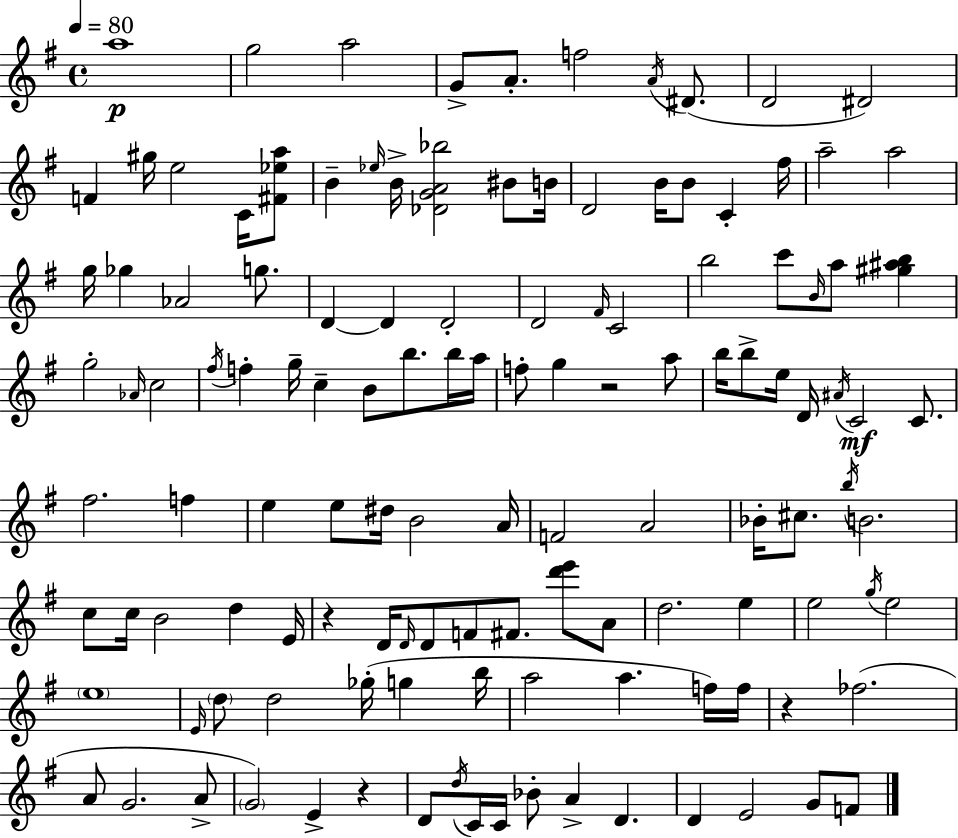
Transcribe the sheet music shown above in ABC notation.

X:1
T:
M:C
L:1/8
Q:1/4=80
K:G
!p!a8 | g4 a4 | !accent!G .A3/2 =f4 {/A/2} (^D3/2 | D4 ^D4) |
=F2 ^g/2 e4 C/2 [^F_ea] | !tenuto!B2 {_e/2} !accent!B/2 [_DGA_b]4 ^B =B/2 | D4 B/2 B .C2 f/2 | !tenuto!a4 a4 |
g/2 _g2 _A4 =g3/2 | D2- D2 .D4 | D4 {F/2} C4 | b4 c' {B/2} a [^g^ab]2 |
.g4 {_A/2} c4 | {/f/2} .=f2 !tenuto!g/2 !tenuto!c2 B b3/2 b/2 a/2 | .=f g2 z4 a | b/2 !accent!b e/2 D/2 {/^A/2} !mf!C4 C3/2 |
f6 =f2 | e2 e ^d/2 B4 A/2 | =F4 A4 | ._B/2 ^c3/2 {/=b/2} =B6 |
c c/2 B4 d2 E/2 | z2 D/2 {D/2} D =F ^F3/2 [d'e'] A | d6 e2 | e4 {/g/2} e4 |
e8 | {E/2} d d4 (._g/2 =g2 b/2 | a4 a3 =f/2) =f/2 | z2 (_f6 |
A G6 !accent!A | G4) !accent!E2 z2 | D {/d/2} C/2 C/2 ._B !accent!A2 D3 | D2 E4 G =F |]